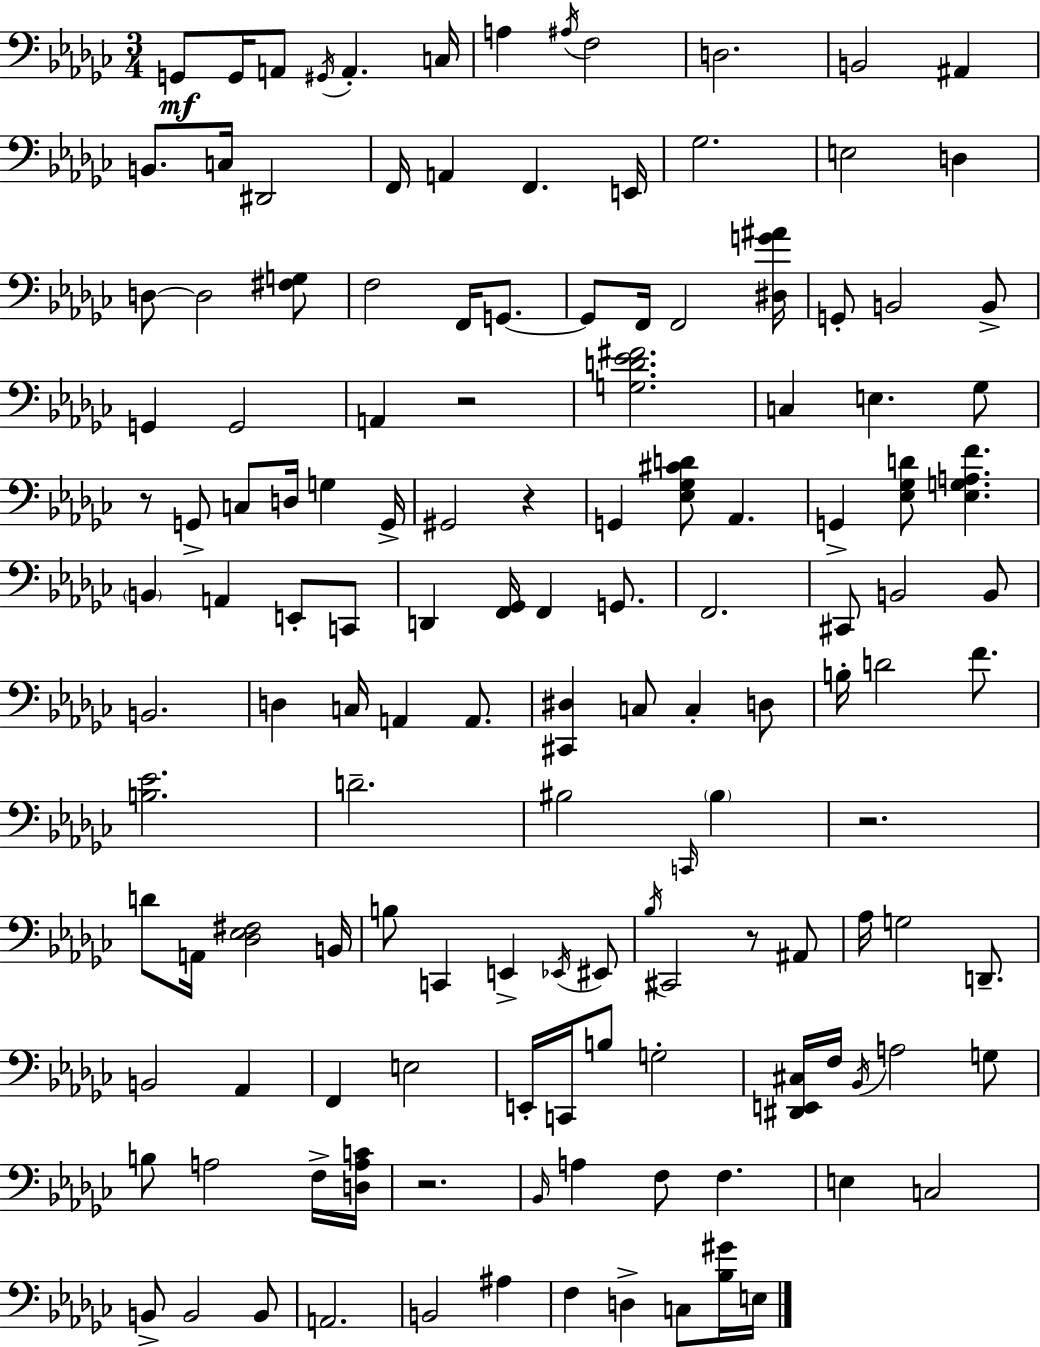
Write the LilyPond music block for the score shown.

{
  \clef bass
  \numericTimeSignature
  \time 3/4
  \key ees \minor
  g,8\mf g,16 a,8 \acciaccatura { gis,16 } a,4.-. c16 | a4 \acciaccatura { ais16 } f2 | d2. | b,2 ais,4 | \break b,8. c16 dis,2 | f,16 a,4 f,4. e,16 | ges2. | e2 d4 | \break d8~ d2 <fis g>8 | f2 f,16 g,8.~ | g,8 f,16 f,2 <dis g' ais'>16 | g,8-. b,2 b,8-> | \break g,4 g,2 | a,4 r2 | <g d' ees' fis'>2. | c4 e4. ges8 | \break r8 g,8-> c8 d16 g4 g,16-> | gis,2 r4 | g,4 <ees ges cis' d'>8 aes,4. | g,4-> <ees ges d'>8 <ees g a f'>4. | \break \parenthesize b,4 a,4 e,8-. c,8 | d,4 <f, ges,>16 f,4 g,8. | f,2. | cis,8 b,2 b,8 | \break b,2. | d4 c16 a,4 a,8. | <cis, dis>4 c8 c4-. d8 | b16-. d'2 f'8. | \break <b ees'>2. | d'2.-- | bis2 \grace { c,16 } \parenthesize bis4 | r2. | \break d'8 a,16 <des ees fis>2 b,16 | b8 c,4 e,4-> \acciaccatura { ees,16 } eis,8 | \acciaccatura { bes16 } cis,2 r8 ais,8 | aes16 g2 d,8.-- | \break b,2 aes,4 | f,4 e2 | e,16-. c,16 b8 g2-. | <dis, e, cis>16 f16 \acciaccatura { bes,16 } a2 g8 | \break b8 a2 f16-> <d a c'>16 | r2. | \grace { bes,16 } a4 f8 f4. | e4 c2 | \break b,8-> b,2 b,8 | a,2. | b,2 ais4 | f4 d4-> c8 <bes gis'>16 e16 | \break \bar "|."
}